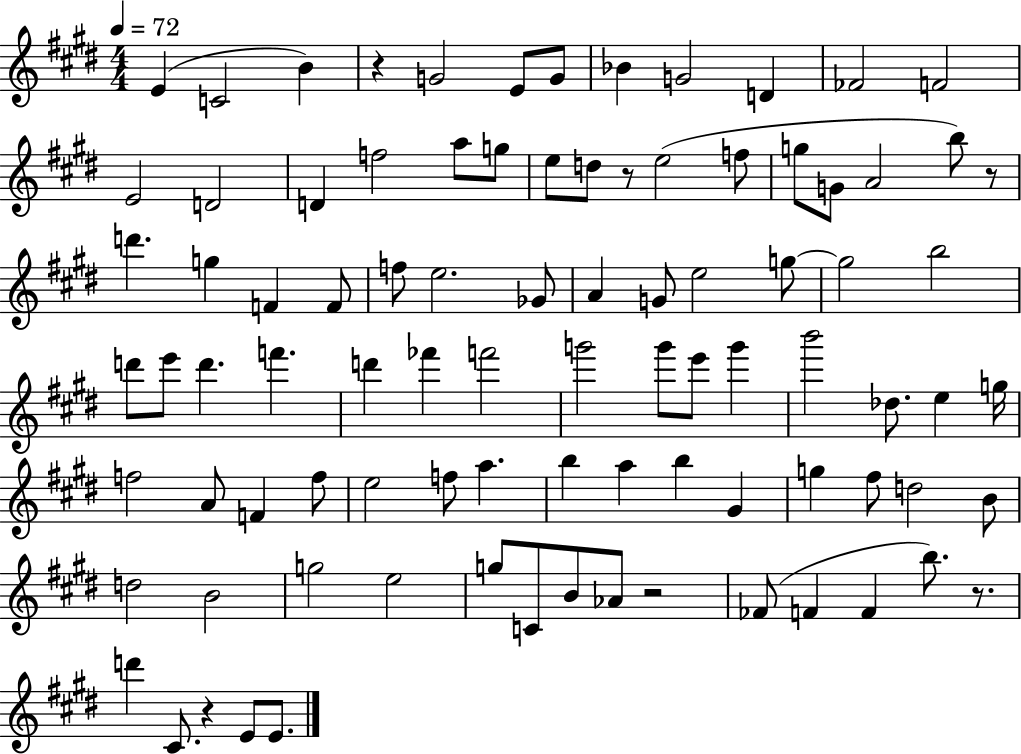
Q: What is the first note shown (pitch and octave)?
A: E4